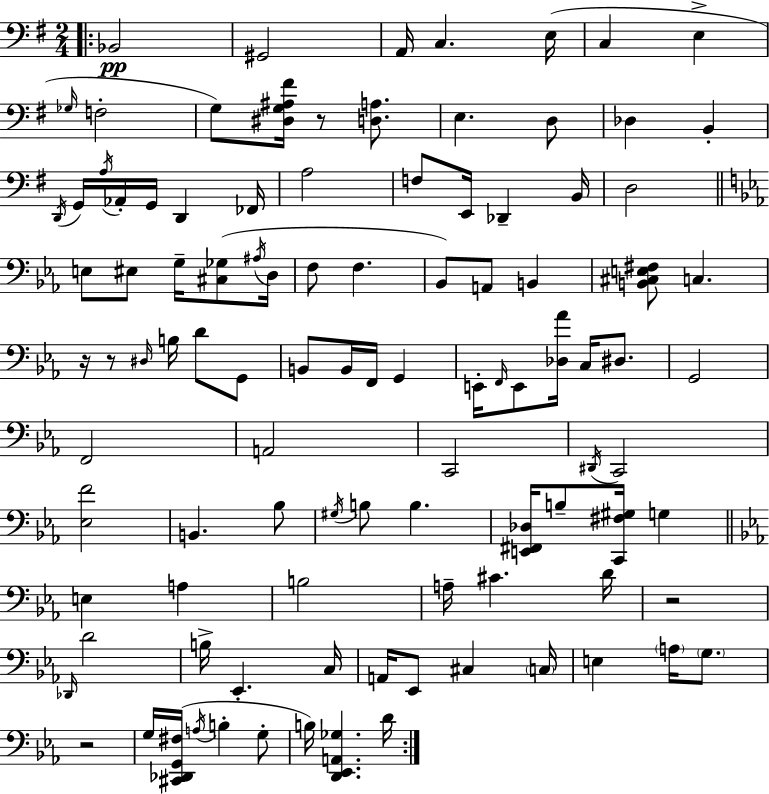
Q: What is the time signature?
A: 2/4